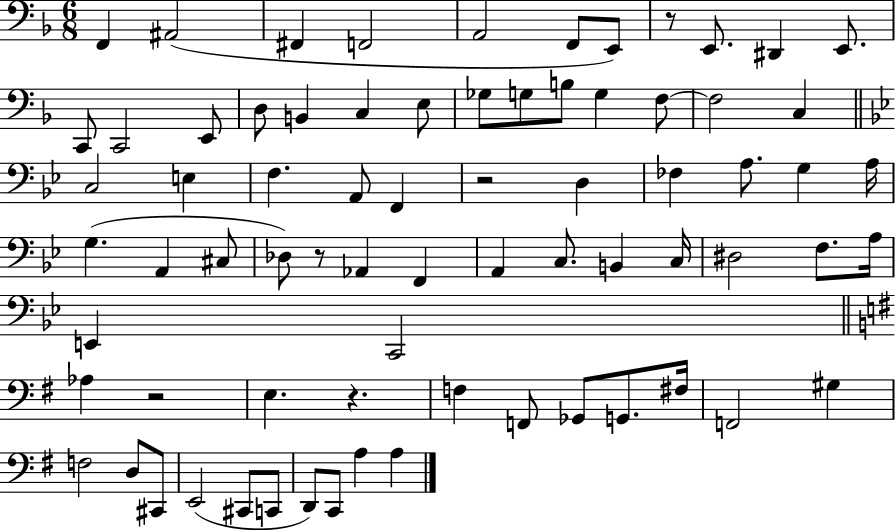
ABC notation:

X:1
T:
M:6/8
L:1/8
K:F clef=bass
F,,2 (^A,,4 | ^F,,2 =F,,4 | A,,4 F,, E,,) | z E,,3/2 ^D,,2 E,,3/2 |
C,, C,,4 E,, | D, =B,,2 C,2 E, | _G, =G, =B, =G,2 F,- | F,4 C,2 ||
K:Bb clef=bass
C,4 =E,2 | F,3 A,, F,,2 | z4 D,2 | _F,2 A,3/2 G,2 A,/2 |
(G,3 A,,2 ^C, | _D,) z _A,,2 F,,2 | A,,2 C,3/2 =B,,2 C,/2 | ^D,4 F,3/2 A,/2 |
=E,,2 C,,4 ||
K:G clef=bass
_A,2 z4 | E,3 z3 | =F,2 =F,, _G,, =G,,3/2 ^F,/2 | =F,,4 ^G,2 |
=F,4 D, ^C,, | (E,,4 ^C,, =C,, | D,,) C,, A,2 A,2 |]